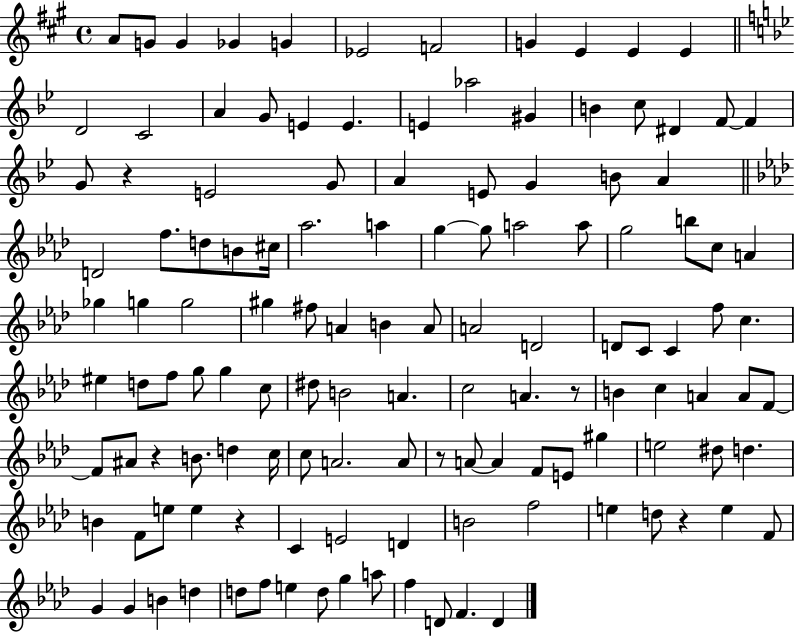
X:1
T:
M:C
L:1/8
K:A
A =G =G2 _G2 =G2 | _E4 =F4 | =G2 E2 E2 E2 ||
K:Gm
D4 C4 | A2 G =E2 =E3 | =E2 _a4 ^G2 | =B2 c ^D2 F- F2 |
G z2 =E4 G | A2 =E G2 =B A2 ||
K:Ab
=D4 f3/2 =d =B ^c/2 | a6 =a2 | g2- g =a4 =a | g4 =b c =A2 |
_g2 =g2 =g4 | ^g2 ^f =A2 =B2 =A | =A4 =D4 | =D C C2 f c3 |
^e2 =d f g g2 c | ^d =B4 =A3 | c4 =A3 z | =B2 c2 =A2 =A F- |
F ^A z2 =B3/2 =d2 c/2 | c =A6 =A | z =A- =A2 F =E ^g2 | =e4 ^d =d3 |
=B2 F =e =e2 z2 | C2 =E4 =D2 | =B4 f4 | =e2 =d z2 =e2 F |
G2 G2 =B2 =d2 | =d f =e2 =d g2 =a | f2 =D F3 =D2 |]